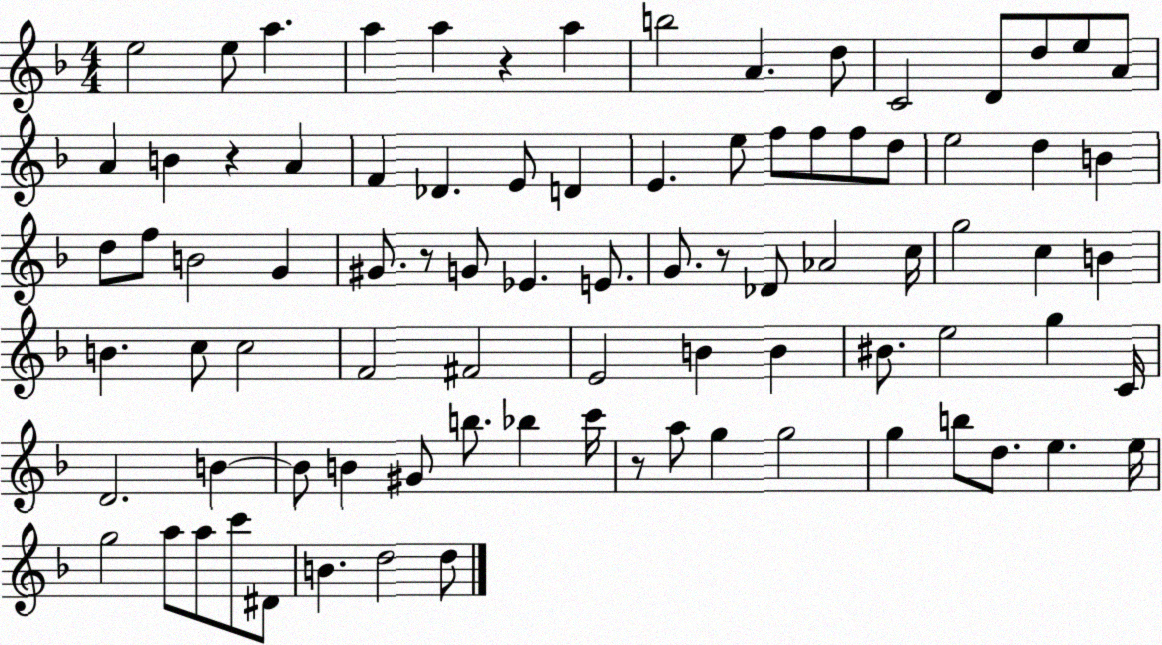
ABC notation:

X:1
T:
M:4/4
L:1/8
K:F
e4 e a3 | a2 a2 z2 a2 | =b4 A3 d | C4 D d e A |
A2 =B2 z2 A2 | F2 _D3 E =D2 | E3 e f f f d | e4 d2 =B2 |
d f =B4 G2 | ^G3/2 z =G _E3 =E3/2 | G3/2 z _D _A4 c/2 | g4 c2 =B2 |
=B3 c c4 | F4 ^F4 | E4 =B2 =B2 | ^B3/2 e4 g2 C/2 |
D6 =B2- | =B =B2 ^G =b3/2 _b2 c'/2 | z a g2 g4 | g2 =b d3/2 e3 e/2 |
g4 a a c' ^D | =B3 d4 d |]